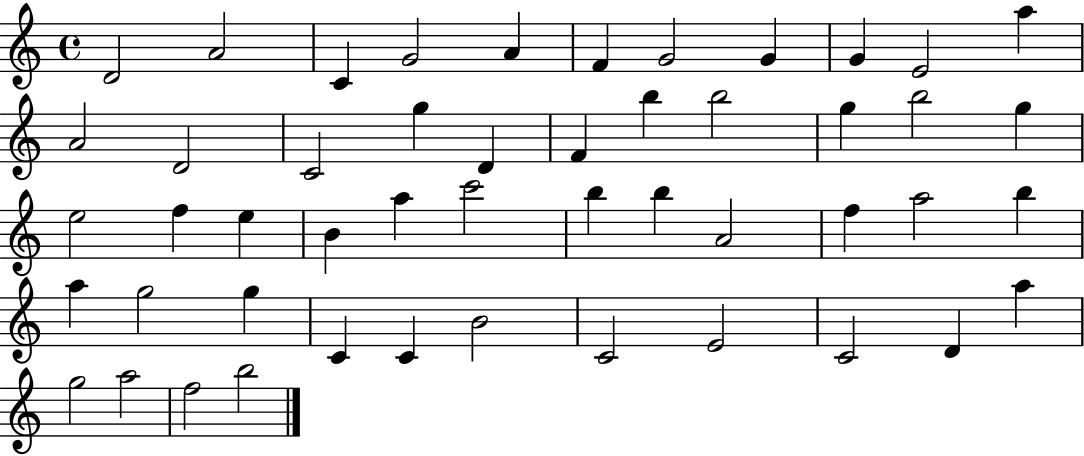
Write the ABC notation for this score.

X:1
T:
M:C
L:1/8
K:C
D4 A4 | C2 G4 A2 | F2 G4 G2 | G2 E4 a2 |
A4 D4 | C4 g2 D2 | F2 b2 b4 | g2 b4 g2 |
e4 f2 e2 | B2 a2 c'4 | b2 b2 A4 | f2 a4 b2 |
a2 g4 g2 | C2 C2 B4 | C4 E4 | C4 D2 a2 |
g4 a4 | f4 b4 |]